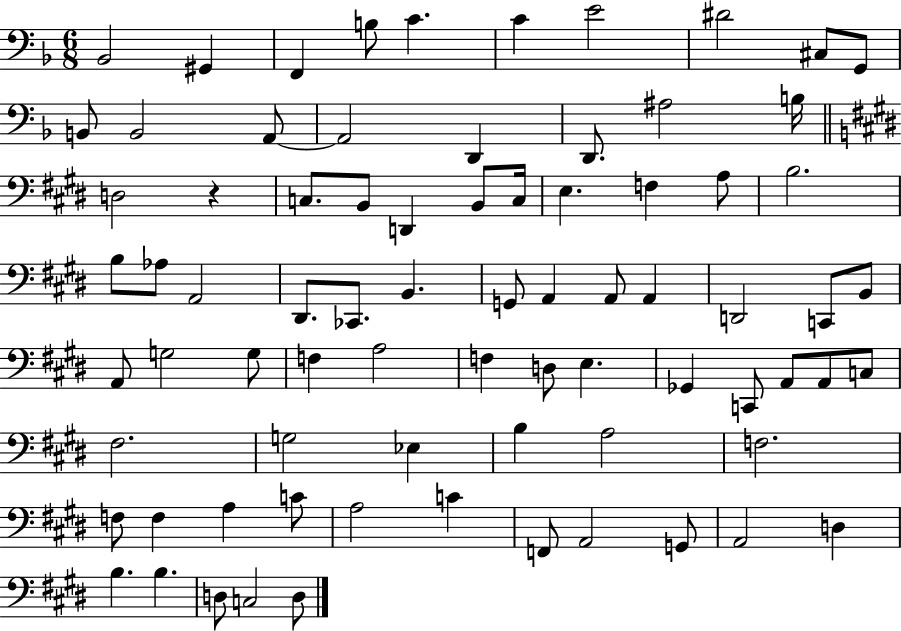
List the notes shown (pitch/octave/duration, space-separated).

Bb2/h G#2/q F2/q B3/e C4/q. C4/q E4/h D#4/h C#3/e G2/e B2/e B2/h A2/e A2/h D2/q D2/e. A#3/h B3/s D3/h R/q C3/e. B2/e D2/q B2/e C3/s E3/q. F3/q A3/e B3/h. B3/e Ab3/e A2/h D#2/e. Cb2/e. B2/q. G2/e A2/q A2/e A2/q D2/h C2/e B2/e A2/e G3/h G3/e F3/q A3/h F3/q D3/e E3/q. Gb2/q C2/e A2/e A2/e C3/e F#3/h. G3/h Eb3/q B3/q A3/h F3/h. F3/e F3/q A3/q C4/e A3/h C4/q F2/e A2/h G2/e A2/h D3/q B3/q. B3/q. D3/e C3/h D3/e